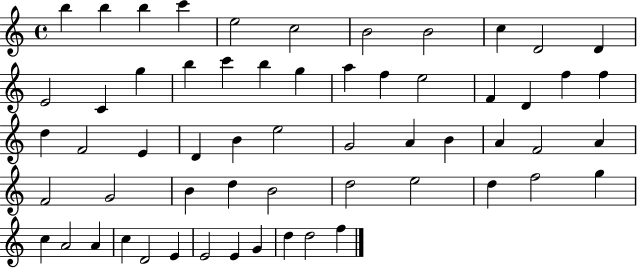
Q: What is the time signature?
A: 4/4